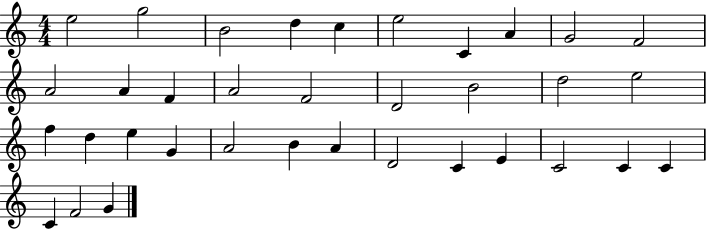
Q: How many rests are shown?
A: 0